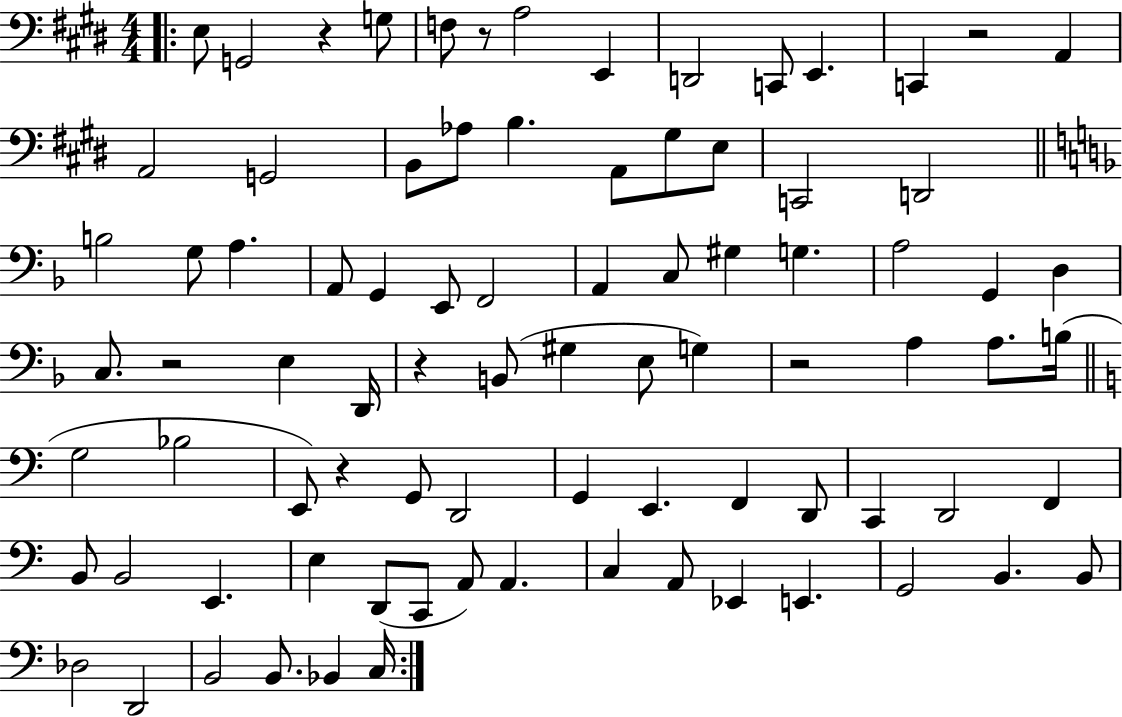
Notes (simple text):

E3/e G2/h R/q G3/e F3/e R/e A3/h E2/q D2/h C2/e E2/q. C2/q R/h A2/q A2/h G2/h B2/e Ab3/e B3/q. A2/e G#3/e E3/e C2/h D2/h B3/h G3/e A3/q. A2/e G2/q E2/e F2/h A2/q C3/e G#3/q G3/q. A3/h G2/q D3/q C3/e. R/h E3/q D2/s R/q B2/e G#3/q E3/e G3/q R/h A3/q A3/e. B3/s G3/h Bb3/h E2/e R/q G2/e D2/h G2/q E2/q. F2/q D2/e C2/q D2/h F2/q B2/e B2/h E2/q. E3/q D2/e C2/e A2/e A2/q. C3/q A2/e Eb2/q E2/q. G2/h B2/q. B2/e Db3/h D2/h B2/h B2/e. Bb2/q C3/s